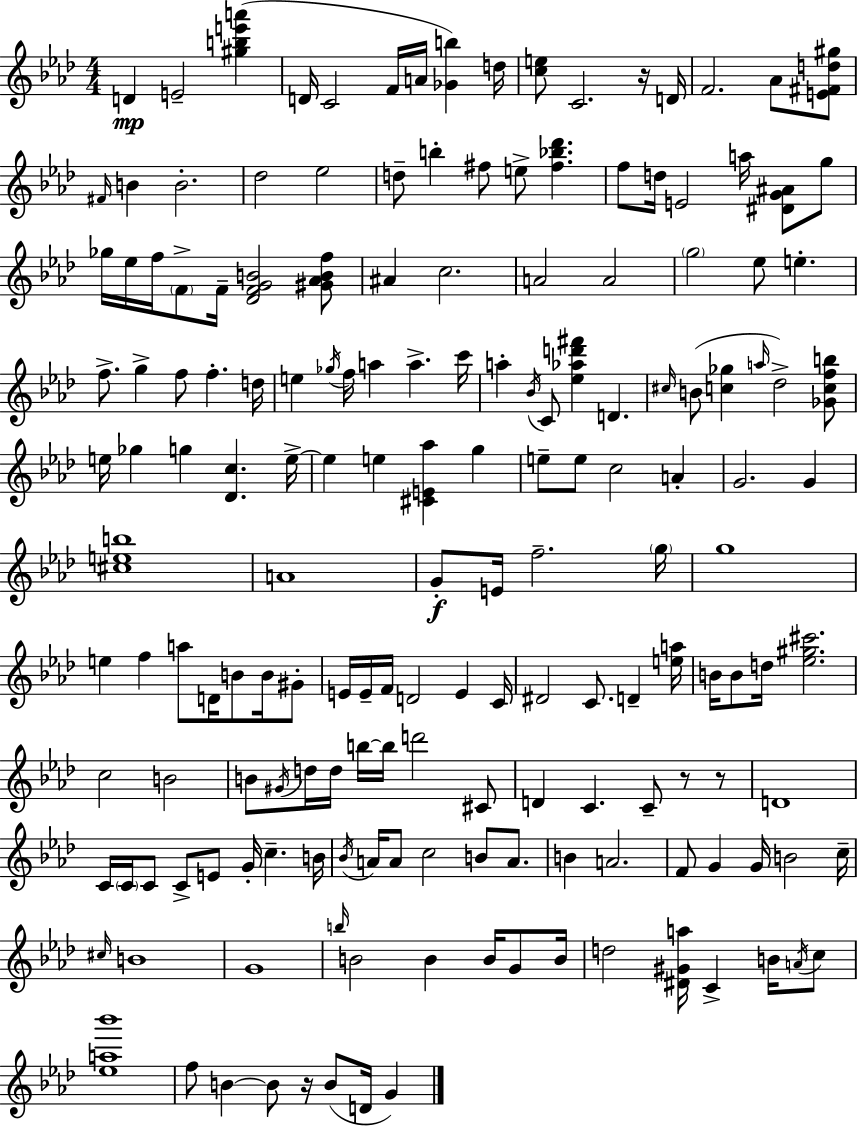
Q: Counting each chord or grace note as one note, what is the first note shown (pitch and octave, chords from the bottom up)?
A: D4